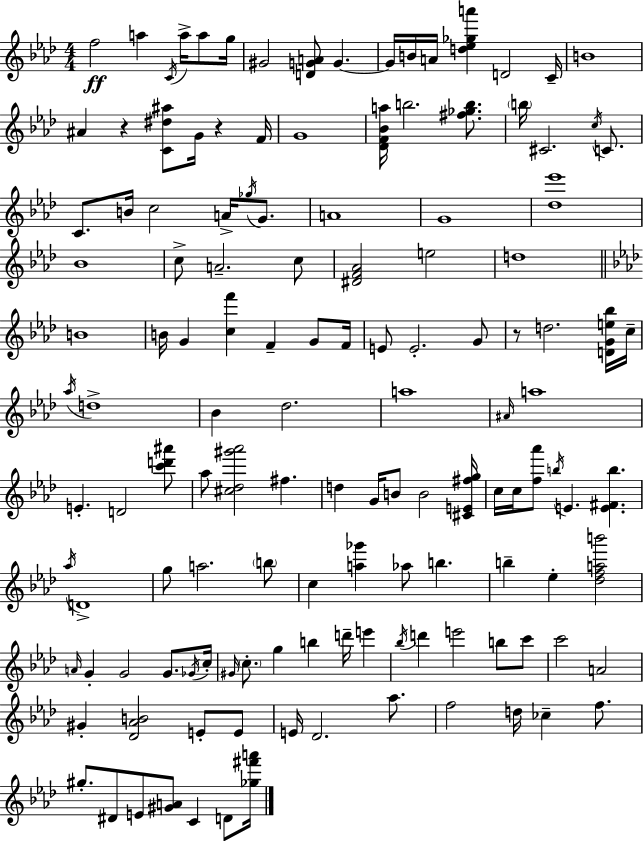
F5/h A5/q {C4/s} A5/s A5/e G5/s G#4/h [D4,G4,A4]/e G4/q. G4/s B4/s A4/s [D5,Eb5,Gb5,A6]/q D4/h C4/s B4/w A#4/q R/q [C4,D#5,A#5]/e G4/s R/q F4/s G4/w [Db4,F4,Bb4,A5]/s B5/h. [F#5,Gb5,B5]/e. B5/s C#4/h. {C5/s} C4/e. C4/e. B4/s C5/h A4/s {Gb5/s} G4/e. A4/w G4/w [Db5,Eb6]/w Bb4/w C5/e A4/h. C5/e [D#4,F4,Ab4]/h E5/h D5/w B4/w B4/s G4/q [C5,F6]/q F4/q G4/e F4/s E4/e E4/h. G4/e R/e D5/h. [D4,G4,E5,Bb5]/s C5/s {Ab5/s} D5/w Bb4/q Db5/h. A5/w {A#4/s} A5/w E4/q. D4/h [C6,D6,A#6]/e Ab5/e [C#5,Db5,G#6,Ab6]/h F#5/q. D5/q G4/s B4/e B4/h [C#4,E4,F#5,G5]/s C5/s C5/s [F5,Ab6]/e {B5/s} E4/q. [E4,F#4,B5]/q. {Ab5/s} D4/w G5/e A5/h. B5/e C5/q [A5,Gb6]/q Ab5/e B5/q. B5/q Eb5/q [Db5,F5,A5,B6]/h {A4/s} G4/q G4/h G4/e. {Gb4/s} C5/s {G#4/s} C5/e. G5/q B5/q D6/s E6/q {Bb5/s} D6/q E6/h B5/e C6/e C6/h A4/h G#4/q [Db4,Ab4,B4]/h E4/e E4/e E4/s Db4/h. Ab5/e. F5/h D5/s Cb5/q F5/e. G#5/e. D#4/e E4/e [G#4,A4]/e C4/q D4/e [Gb5,F#6,A6]/s